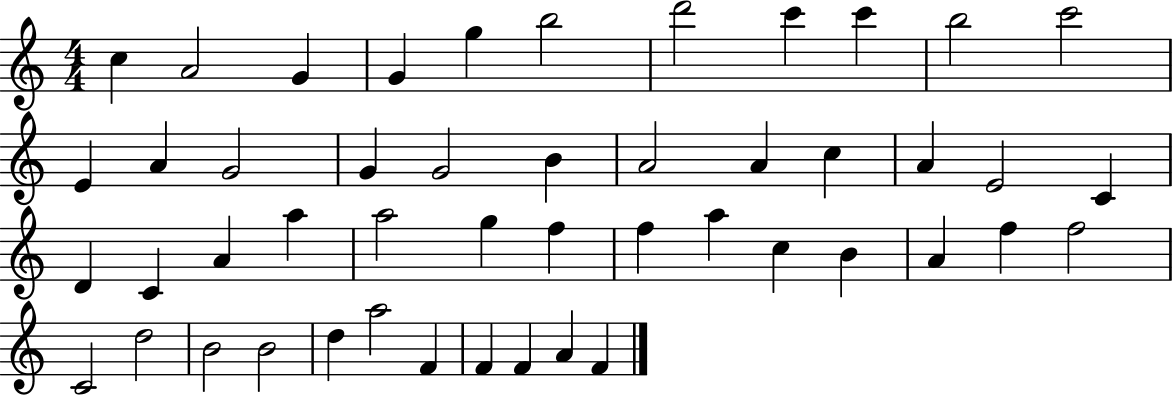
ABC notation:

X:1
T:
M:4/4
L:1/8
K:C
c2 A4 G2 | G2 g2 b4 | d'4 c'2 c'2 | b4 c'4 |
E2 A2 G4 | G2 G4 B2 | A4 A2 c2 | A2 E4 C2 |
D2 C2 A2 a2 | a4 g2 f2 | f2 a2 c2 B2 | A2 f2 f4 |
C4 d4 | B4 B4 | d2 a4 F2 | F2 F2 A2 F2 |]